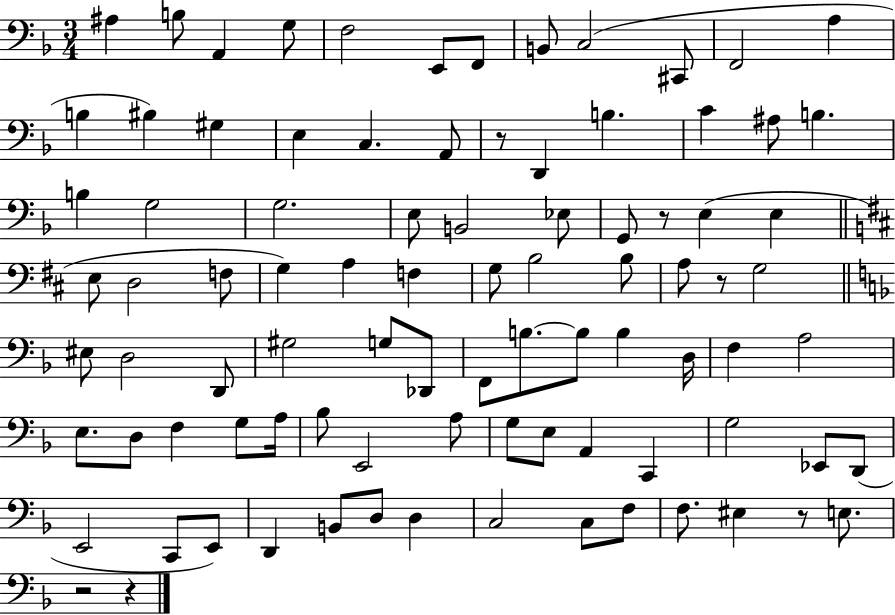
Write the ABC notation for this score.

X:1
T:
M:3/4
L:1/8
K:F clef=bass
^A,2 =B, =A,,2 G, | F,4 E,, F,, | =B,, (C,4 ^C,, | F,,4 A,2 |
=B,2 ^B,2) ^G,2 | E,2 C,3 A,, | z D,,2 =B,3 | C2 ^A, =B,3 |
=B,2 G,4 | G,6 | E, =B,,4 _E, | G,, z (E,2 E,2 ||
K:D clef=bass
E, D,4 =F, | G,2) A,2 =F,2 | G, B,4 B, | A, z G,4 ||
K:F clef=bass
^E, D,4 D,, | ^G,4 =G, _D,, | F,, =B,3/2- =B, =B,2 D,/2 | F,2 A,4 |
E,3/2 D, F,2 G, A,/2 | B, E,,4 A, | G, E, A,,2 C,,2 | G,4 _E,, (D,, |
E,,4 C,, E,,) | D,,2 =B,, D, D,2 | C,4 C, F, | F,3/2 ^E,2 z =E,3/2 |
z4 z2 |]